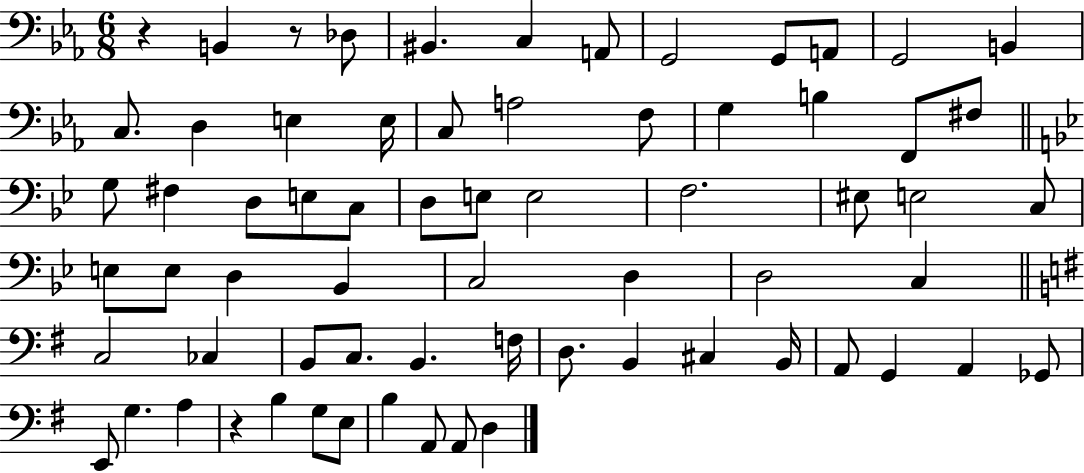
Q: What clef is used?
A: bass